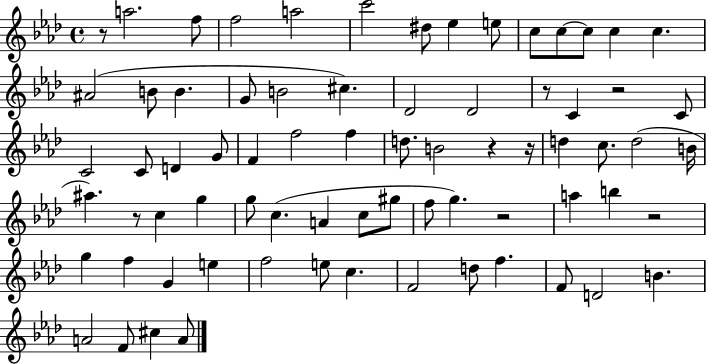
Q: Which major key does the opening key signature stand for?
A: Ab major